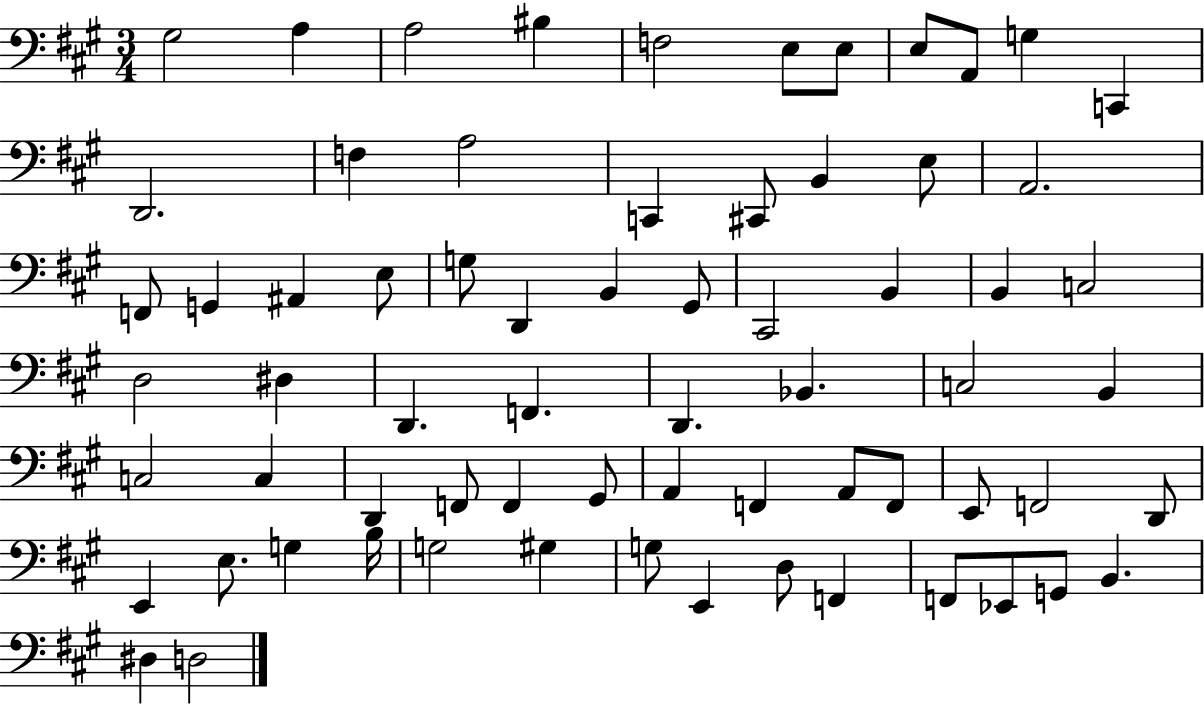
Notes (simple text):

G#3/h A3/q A3/h B#3/q F3/h E3/e E3/e E3/e A2/e G3/q C2/q D2/h. F3/q A3/h C2/q C#2/e B2/q E3/e A2/h. F2/e G2/q A#2/q E3/e G3/e D2/q B2/q G#2/e C#2/h B2/q B2/q C3/h D3/h D#3/q D2/q. F2/q. D2/q. Bb2/q. C3/h B2/q C3/h C3/q D2/q F2/e F2/q G#2/e A2/q F2/q A2/e F2/e E2/e F2/h D2/e E2/q E3/e. G3/q B3/s G3/h G#3/q G3/e E2/q D3/e F2/q F2/e Eb2/e G2/e B2/q. D#3/q D3/h